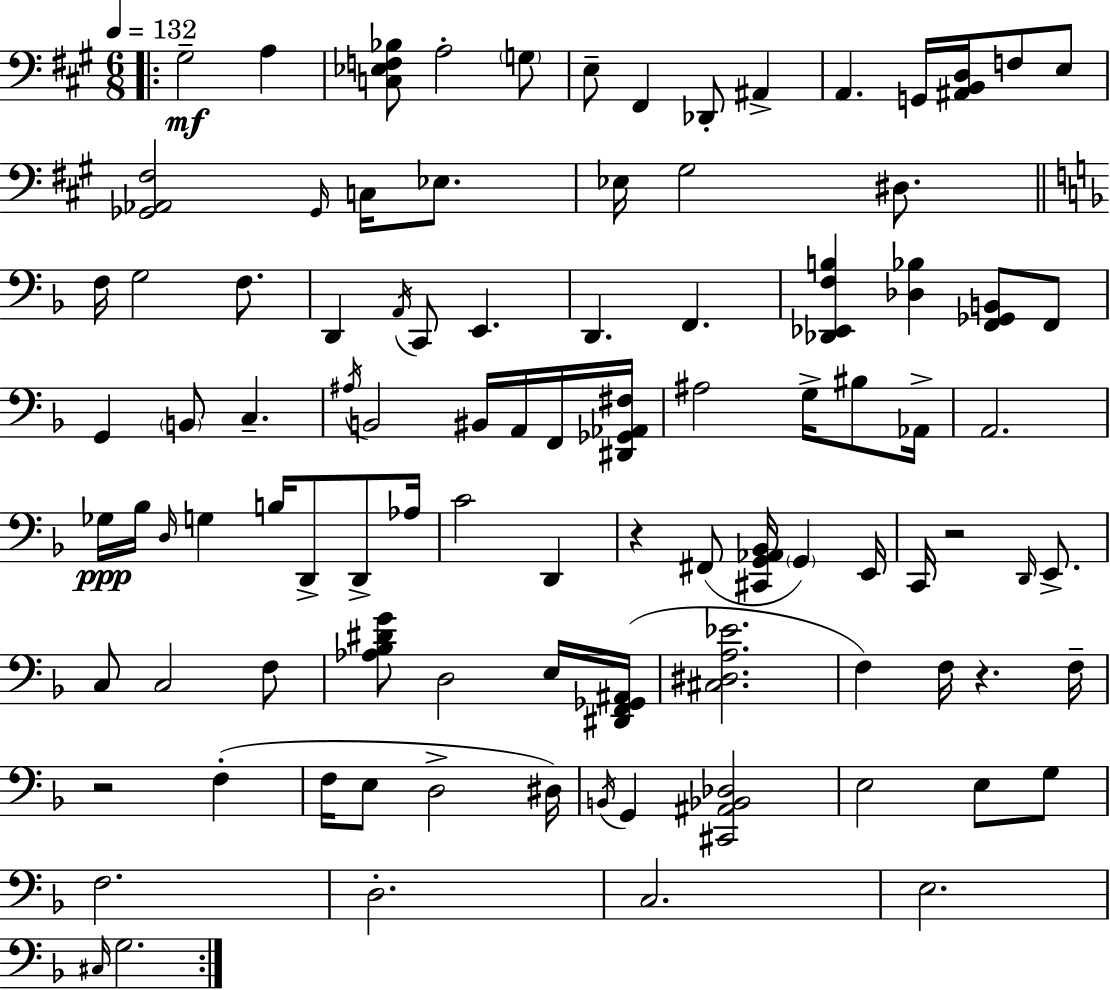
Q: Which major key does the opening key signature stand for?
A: A major